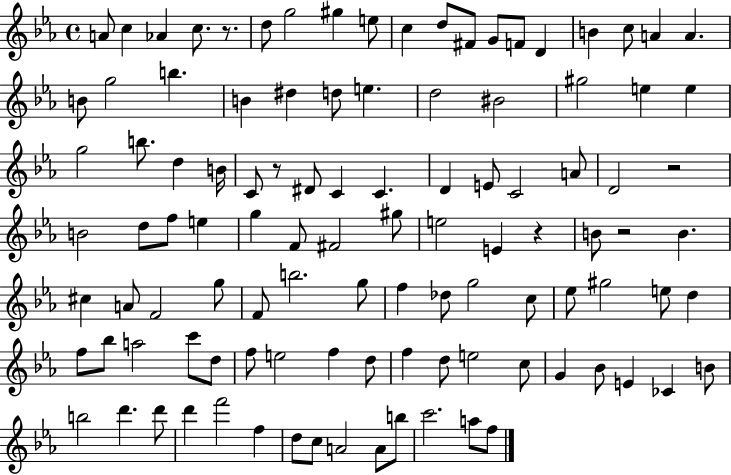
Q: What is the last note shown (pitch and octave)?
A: F5